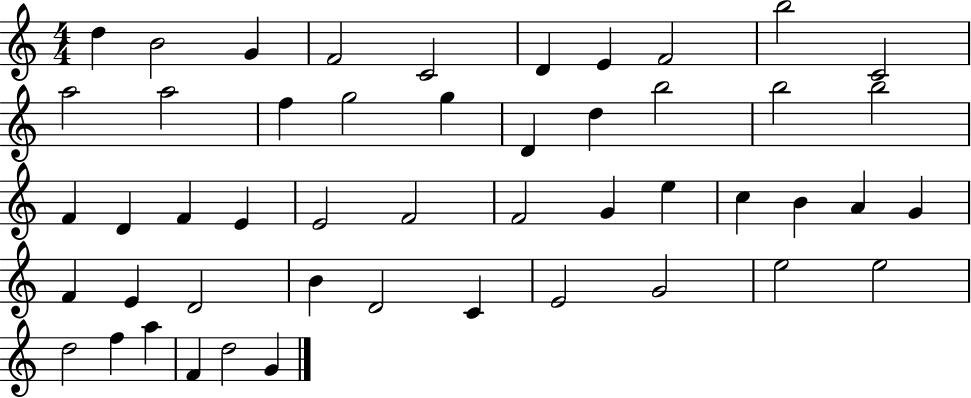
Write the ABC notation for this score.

X:1
T:
M:4/4
L:1/8
K:C
d2 B4 G2 | F4 C4 | D2 E2 F4 | b4 C4 |
a4 a4 | f2 g4 g2 | D2 d2 b4 | b4 b4 |
F2 D2 F2 E2 | E4 F4 | F4 G2 e2 | c2 B2 A2 G2 |
F2 E2 D4 | B2 D4 C2 | E4 G4 | e4 e4 |
d4 f2 a2 | F2 d4 G2 |]